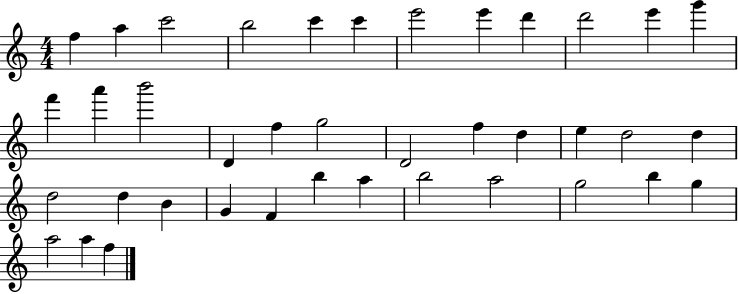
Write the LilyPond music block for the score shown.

{
  \clef treble
  \numericTimeSignature
  \time 4/4
  \key c \major
  f''4 a''4 c'''2 | b''2 c'''4 c'''4 | e'''2 e'''4 d'''4 | d'''2 e'''4 g'''4 | \break f'''4 a'''4 b'''2 | d'4 f''4 g''2 | d'2 f''4 d''4 | e''4 d''2 d''4 | \break d''2 d''4 b'4 | g'4 f'4 b''4 a''4 | b''2 a''2 | g''2 b''4 g''4 | \break a''2 a''4 f''4 | \bar "|."
}